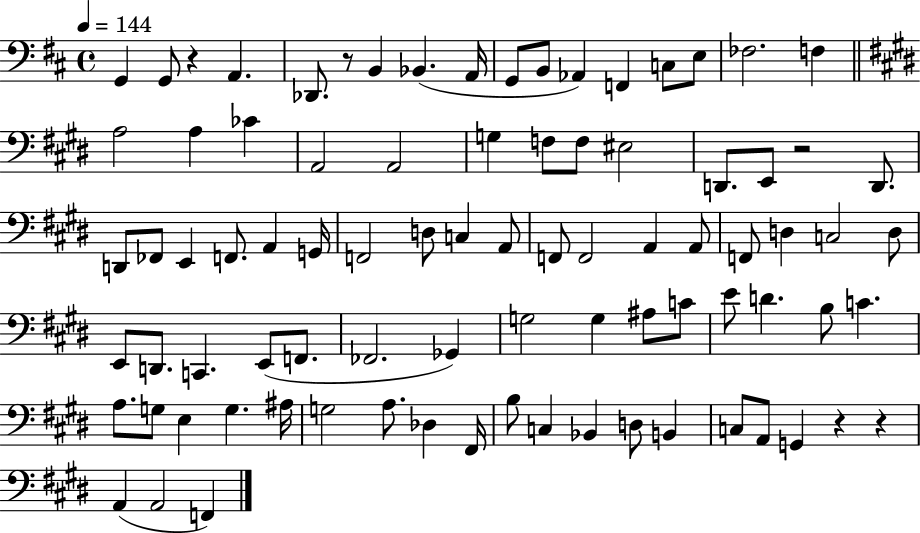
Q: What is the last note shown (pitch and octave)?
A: F2